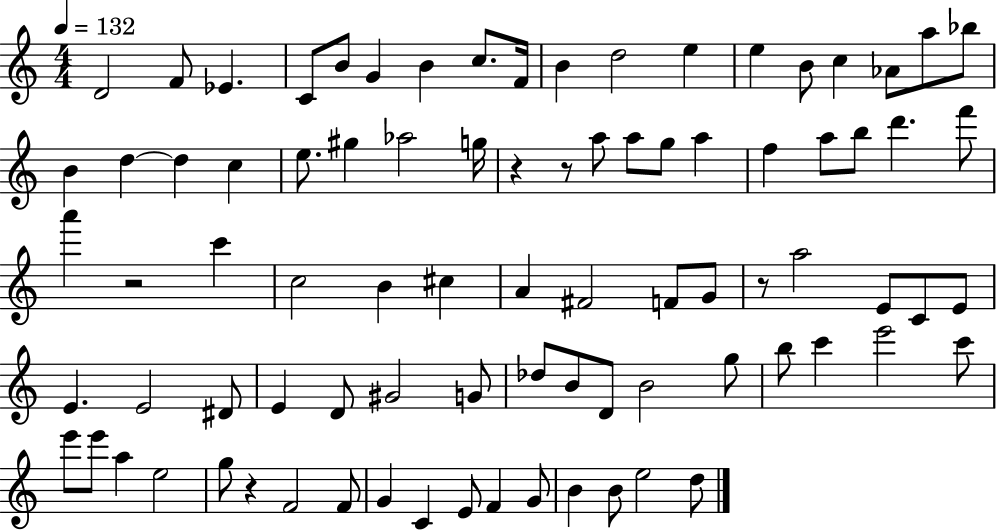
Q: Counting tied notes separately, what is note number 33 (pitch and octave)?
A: B5